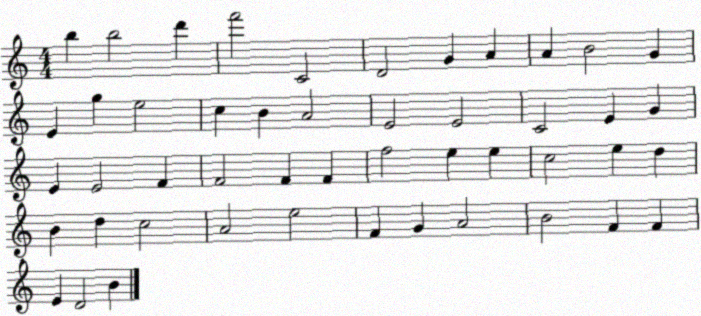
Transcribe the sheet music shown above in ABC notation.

X:1
T:
M:4/4
L:1/8
K:C
b2 b4 d'2 | f'4 C4 | D4 G2 A2 | A2 B4 G2 |
E2 g2 e4 | c2 B2 A4 | E4 E4 | C4 E2 G2 |
E2 E4 F2 | F4 F2 F2 | f4 e2 e2 | c4 e2 d2 |
B2 d2 c4 | A4 e4 | F2 G2 A4 | B4 F2 F2 |
E2 D4 B2 |]